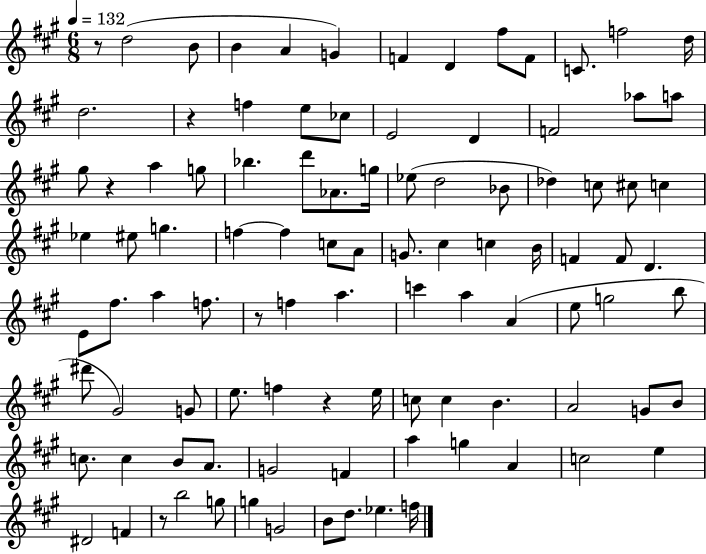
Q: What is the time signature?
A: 6/8